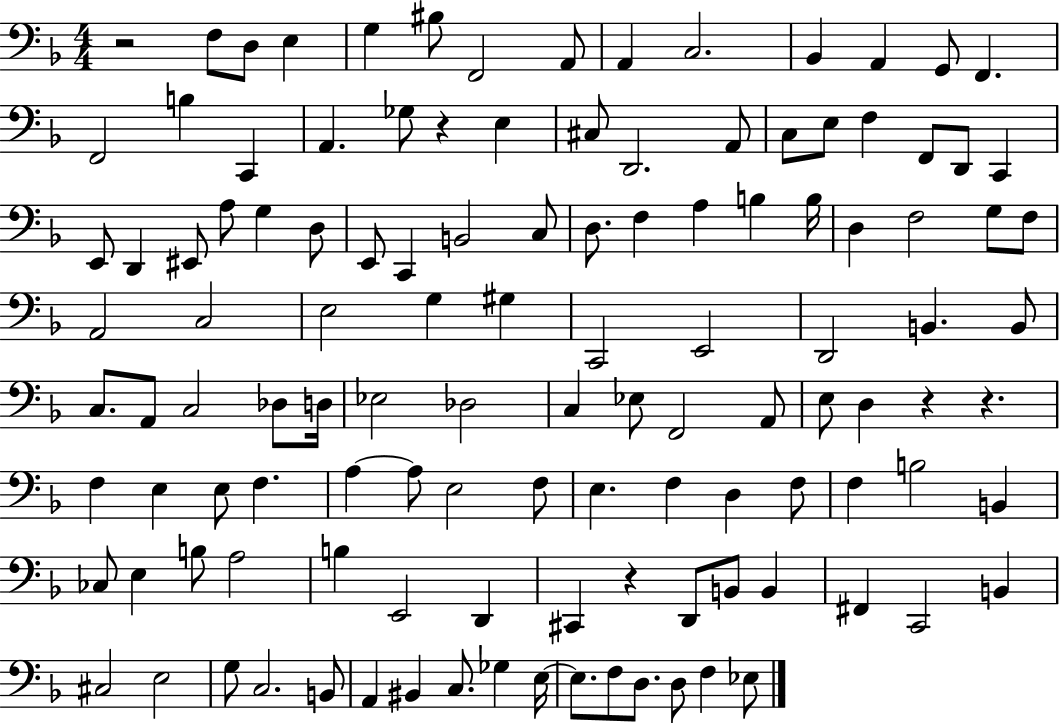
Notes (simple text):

R/h F3/e D3/e E3/q G3/q B#3/e F2/h A2/e A2/q C3/h. Bb2/q A2/q G2/e F2/q. F2/h B3/q C2/q A2/q. Gb3/e R/q E3/q C#3/e D2/h. A2/e C3/e E3/e F3/q F2/e D2/e C2/q E2/e D2/q E#2/e A3/e G3/q D3/e E2/e C2/q B2/h C3/e D3/e. F3/q A3/q B3/q B3/s D3/q F3/h G3/e F3/e A2/h C3/h E3/h G3/q G#3/q C2/h E2/h D2/h B2/q. B2/e C3/e. A2/e C3/h Db3/e D3/s Eb3/h Db3/h C3/q Eb3/e F2/h A2/e E3/e D3/q R/q R/q. F3/q E3/q E3/e F3/q. A3/q A3/e E3/h F3/e E3/q. F3/q D3/q F3/e F3/q B3/h B2/q Cb3/e E3/q B3/e A3/h B3/q E2/h D2/q C#2/q R/q D2/e B2/e B2/q F#2/q C2/h B2/q C#3/h E3/h G3/e C3/h. B2/e A2/q B#2/q C3/e. Gb3/q E3/s E3/e. F3/e D3/e. D3/e F3/q Eb3/e